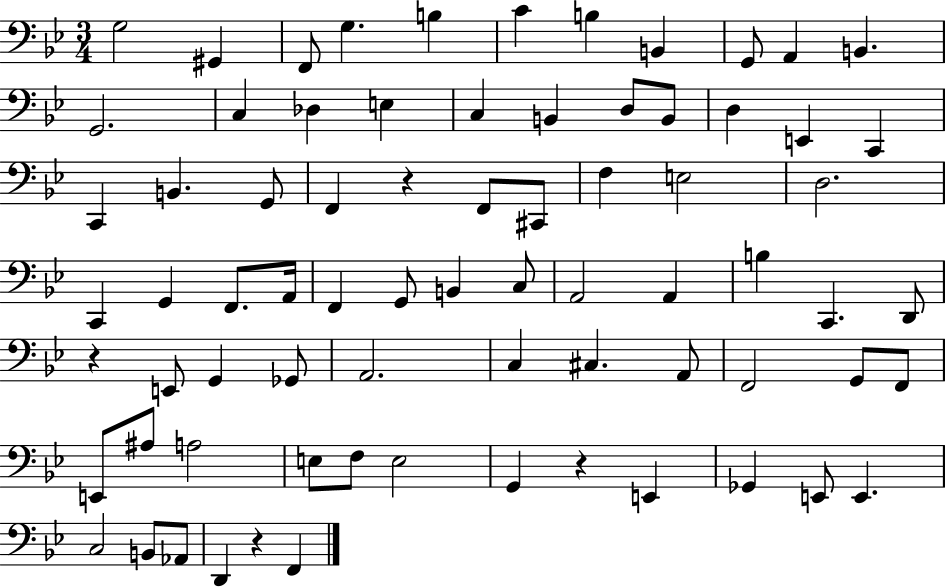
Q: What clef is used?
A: bass